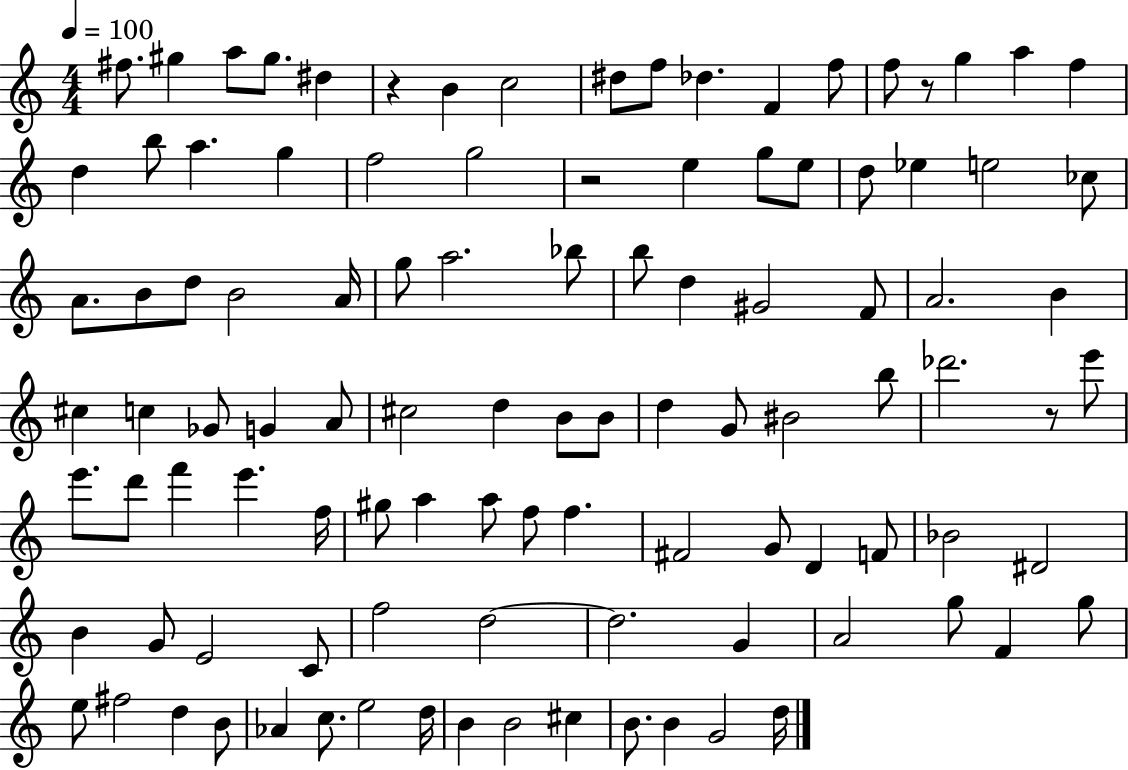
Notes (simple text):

F#5/e. G#5/q A5/e G#5/e. D#5/q R/q B4/q C5/h D#5/e F5/e Db5/q. F4/q F5/e F5/e R/e G5/q A5/q F5/q D5/q B5/e A5/q. G5/q F5/h G5/h R/h E5/q G5/e E5/e D5/e Eb5/q E5/h Cb5/e A4/e. B4/e D5/e B4/h A4/s G5/e A5/h. Bb5/e B5/e D5/q G#4/h F4/e A4/h. B4/q C#5/q C5/q Gb4/e G4/q A4/e C#5/h D5/q B4/e B4/e D5/q G4/e B#4/h B5/e Db6/h. R/e E6/e E6/e. D6/e F6/q E6/q. F5/s G#5/e A5/q A5/e F5/e F5/q. F#4/h G4/e D4/q F4/e Bb4/h D#4/h B4/q G4/e E4/h C4/e F5/h D5/h D5/h. G4/q A4/h G5/e F4/q G5/e E5/e F#5/h D5/q B4/e Ab4/q C5/e. E5/h D5/s B4/q B4/h C#5/q B4/e. B4/q G4/h D5/s